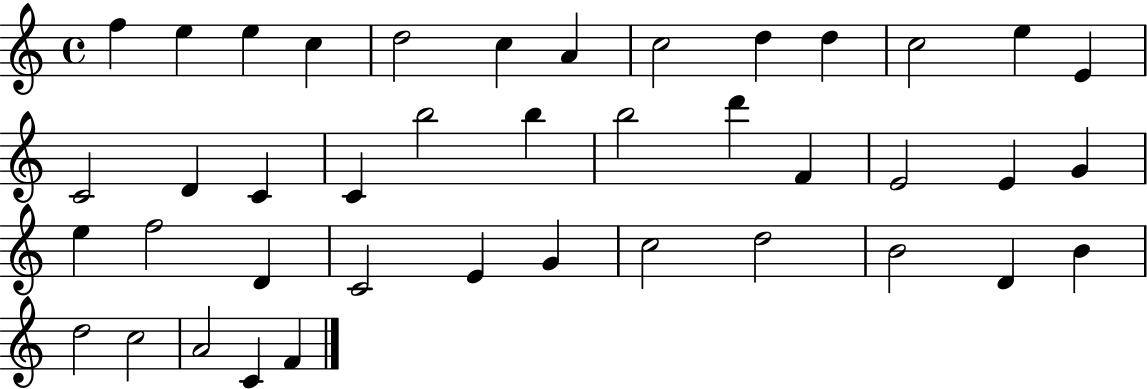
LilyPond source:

{
  \clef treble
  \time 4/4
  \defaultTimeSignature
  \key c \major
  f''4 e''4 e''4 c''4 | d''2 c''4 a'4 | c''2 d''4 d''4 | c''2 e''4 e'4 | \break c'2 d'4 c'4 | c'4 b''2 b''4 | b''2 d'''4 f'4 | e'2 e'4 g'4 | \break e''4 f''2 d'4 | c'2 e'4 g'4 | c''2 d''2 | b'2 d'4 b'4 | \break d''2 c''2 | a'2 c'4 f'4 | \bar "|."
}